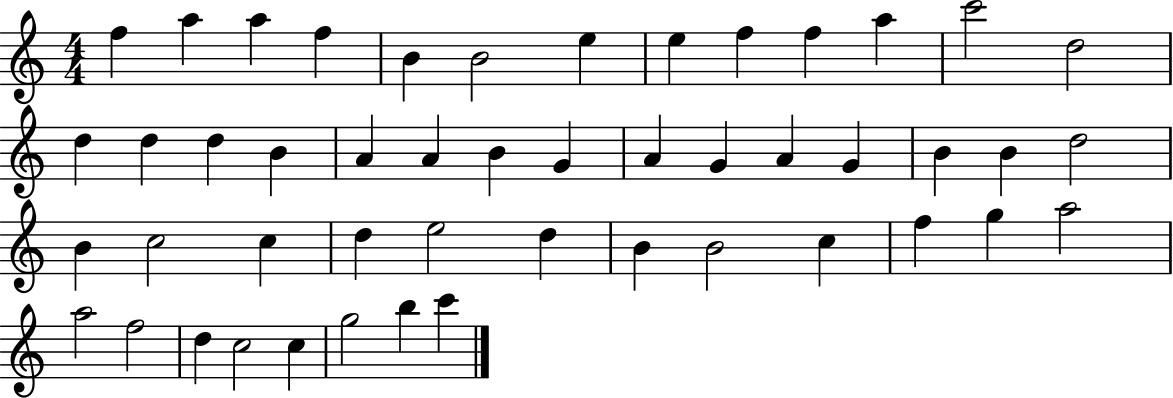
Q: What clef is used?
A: treble